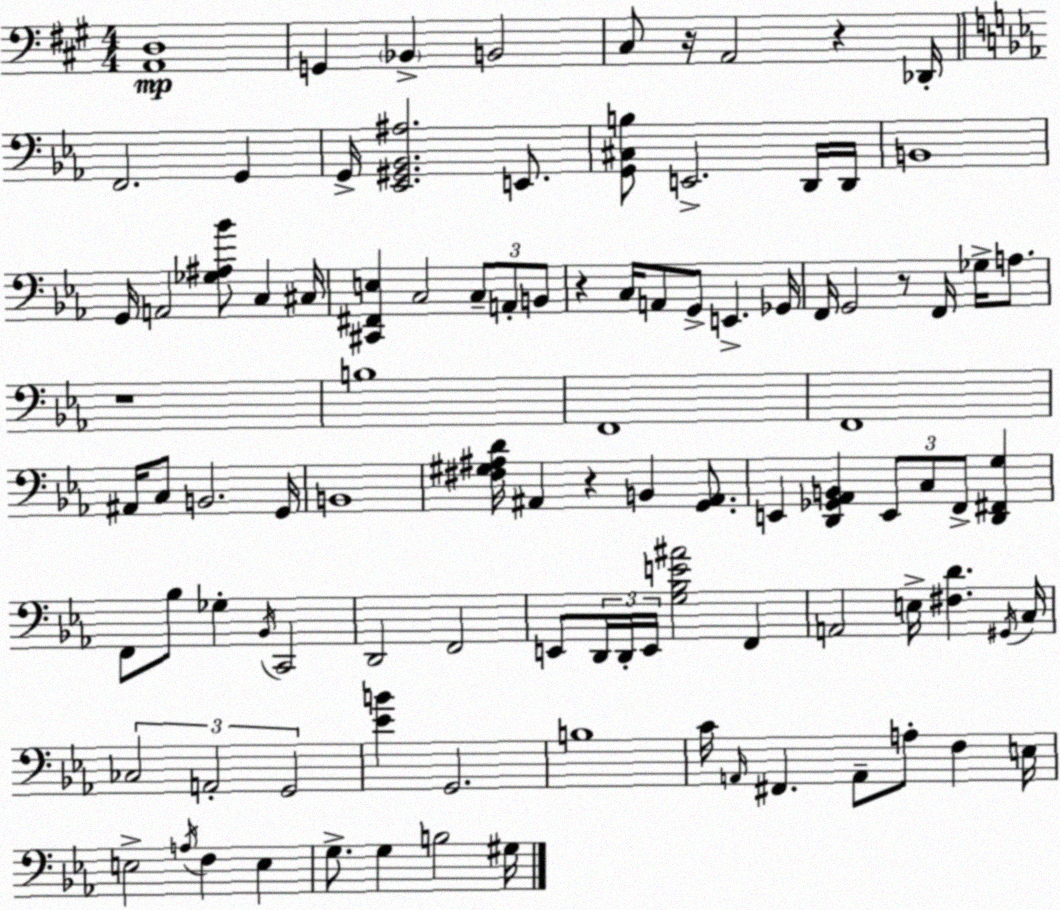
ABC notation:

X:1
T:
M:4/4
L:1/8
K:A clef=bass
!mp![A,,D,]8 | =G,,2 !accent!_B,,2 =B,,4 | C, z/2 A,,4 z2 ._D,,/2 ||
K:Cm clef=bass
F,,6 G,,2 | !accent!G,,/2 [E,,^G,,B,,^A,]6 =E,,3/2 | [G,,^C,=B,] !accent!=E,,6 D,,/2 D,,/2 | =B,,8 |
G,,/2 =A,,4 [_G,^A,B] C,2 ^C,/2 | [^C,,^F,,=E,]2 =C,4 (3!tenuto!=C, .=A,, =B,, | z2 C,/2 =A,, !accent!G,, !accent!=E,,3 _G,,/2 | F,,/2 G,,4 z F,,/2 !accent!_G,/2 =A,3/2 |
z8 | =B,8 | F,,8 | F,,8 |
^A,,/2 C, =B,,6 G,,/2 | =B,,8 | [^F,^G,^A,D]/2 ^A,,2 z2 =B,,2 [=G,,^A,,]3/2 | =E,,2 [D,,_G,,A,,=B,,]2 (3=E,, C, !accent!F,, [D,,^F,,=G,]2 |
F,, B, ._G,2 {/B,,/2} C,,4 | D,,4 F,,4 | =E,, (3D,,/2 .D,,/2 =E,,/2 [G,B,=E^A]4 F,,2 | =A,,4 !accent!=E,/2 [^F,D]3 {/^G,,/2} C,/2 |
(3_C,4 .=A,,4 G,,4 | [E=B]2 G,,6 | =B,8 | C/2 {=A,,/2} ^F,,3 !tenuto!=A,, .=A, =F,2 =E,/2 |
!accent!=E,4 {/=A,/2} F,2 =E,2 | !accent!G,3/2 G,2 =B,4 ^G,/2 |]